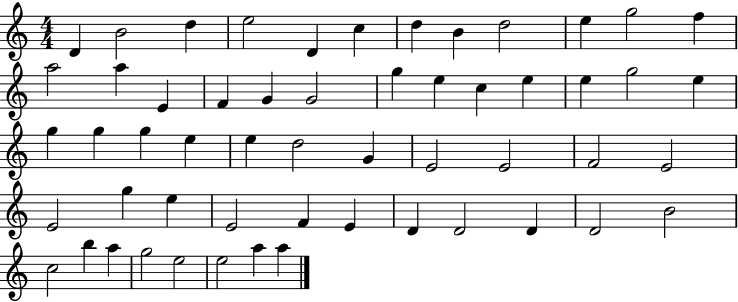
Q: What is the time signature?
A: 4/4